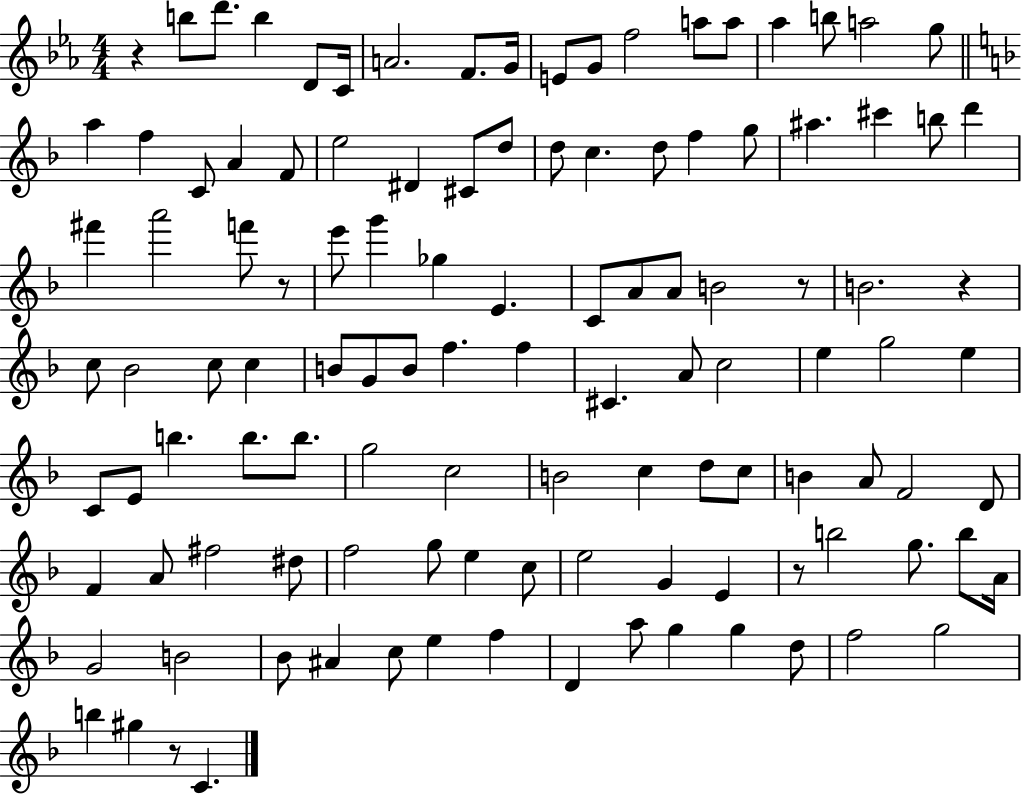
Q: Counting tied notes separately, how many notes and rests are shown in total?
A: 115